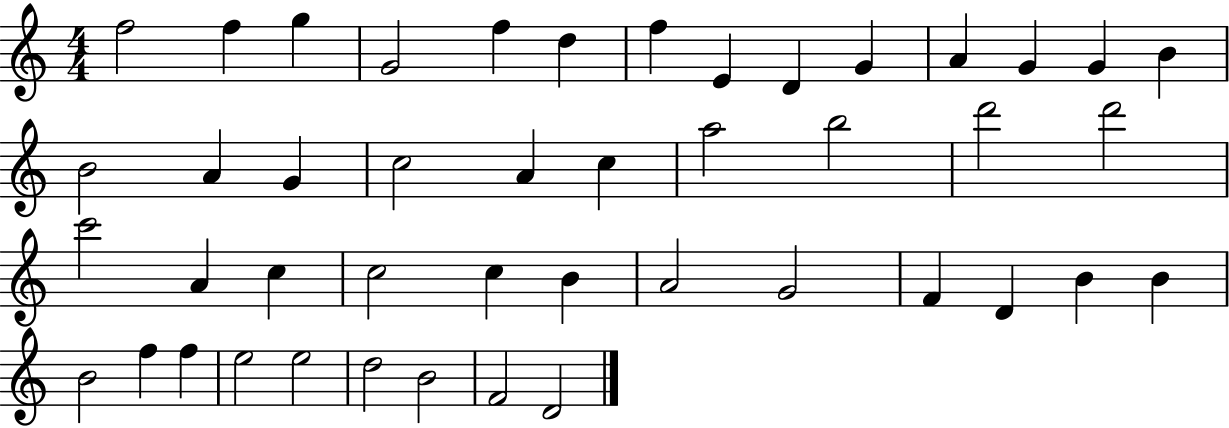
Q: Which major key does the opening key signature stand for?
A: C major